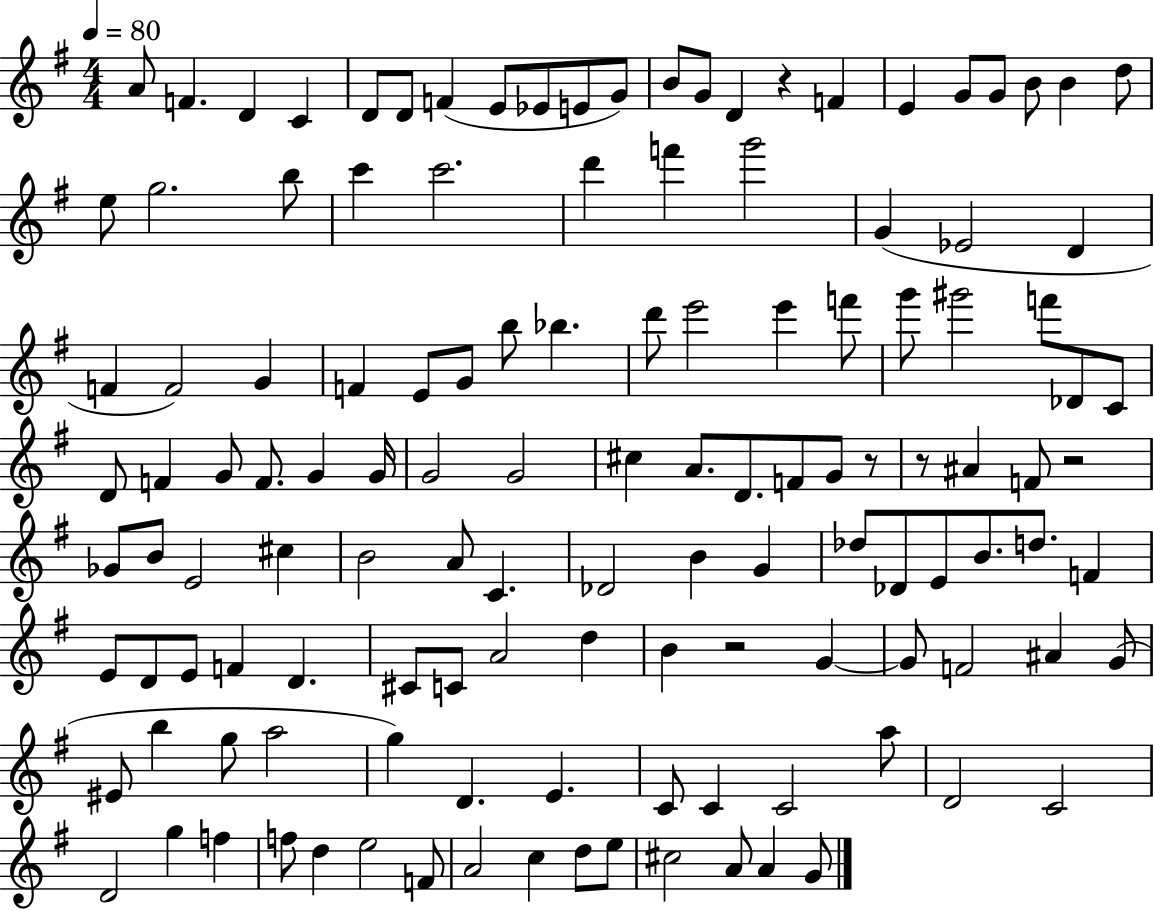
A4/e F4/q. D4/q C4/q D4/e D4/e F4/q E4/e Eb4/e E4/e G4/e B4/e G4/e D4/q R/q F4/q E4/q G4/e G4/e B4/e B4/q D5/e E5/e G5/h. B5/e C6/q C6/h. D6/q F6/q G6/h G4/q Eb4/h D4/q F4/q F4/h G4/q F4/q E4/e G4/e B5/e Bb5/q. D6/e E6/h E6/q F6/e G6/e G#6/h F6/e Db4/e C4/e D4/e F4/q G4/e F4/e. G4/q G4/s G4/h G4/h C#5/q A4/e. D4/e. F4/e G4/e R/e R/e A#4/q F4/e R/h Gb4/e B4/e E4/h C#5/q B4/h A4/e C4/q. Db4/h B4/q G4/q Db5/e Db4/e E4/e B4/e. D5/e. F4/q E4/e D4/e E4/e F4/q D4/q. C#4/e C4/e A4/h D5/q B4/q R/h G4/q G4/e F4/h A#4/q G4/e E#4/e B5/q G5/e A5/h G5/q D4/q. E4/q. C4/e C4/q C4/h A5/e D4/h C4/h D4/h G5/q F5/q F5/e D5/q E5/h F4/e A4/h C5/q D5/e E5/e C#5/h A4/e A4/q G4/e